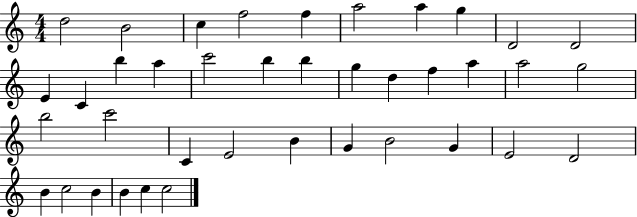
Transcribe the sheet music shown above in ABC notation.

X:1
T:
M:4/4
L:1/8
K:C
d4 B4 | c2 f4 f2 | a4 a2 g2 | D4 D4 |
E2 C2 b2 a2 | c'4 b2 b2 | g2 d2 f2 a2 | a4 g4 |
b4 c'4 | C2 E4 B2 | G2 B4 G2 | E4 D4 |
B2 c4 B2 | B2 c2 c4 |]